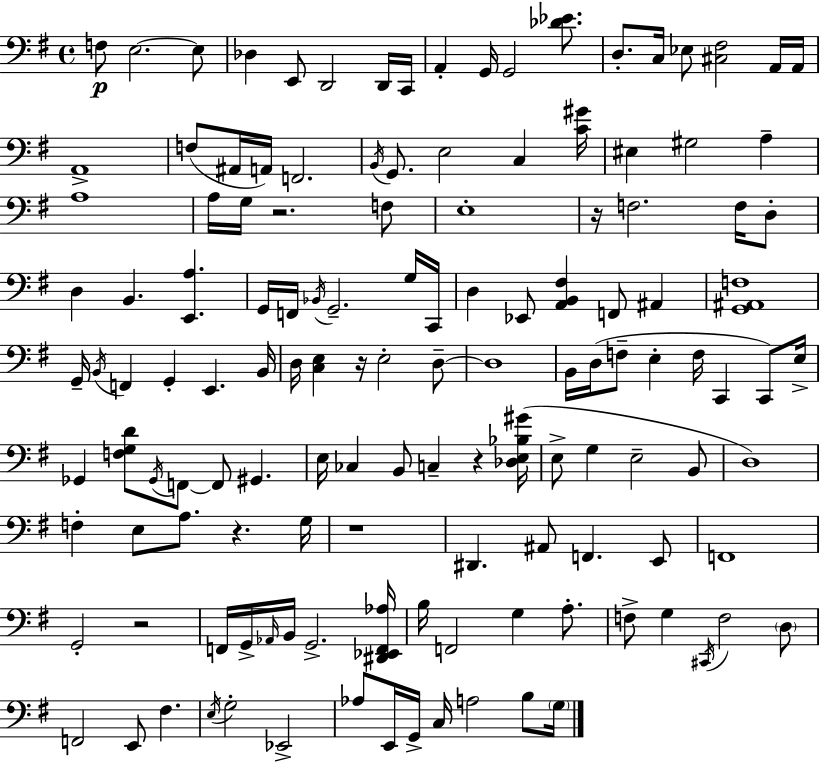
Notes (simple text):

F3/e E3/h. E3/e Db3/q E2/e D2/h D2/s C2/s A2/q G2/s G2/h [Db4,Eb4]/e. D3/e. C3/s Eb3/e [C#3,F#3]/h A2/s A2/s A2/w F3/e A#2/s A2/s F2/h. {B2/s} G2/e. E3/h C3/q [C4,G#4]/s E#3/q G#3/h A3/q A3/w A3/s G3/s R/h. F3/e E3/w R/s F3/h. F3/s D3/e D3/q B2/q. [E2,A3]/q. G2/s F2/s {Bb2/s} G2/h. G3/s C2/s D3/q Eb2/e [A2,B2,F#3]/q F2/e A#2/q [G2,A#2,F3]/w G2/s {B2/s} F2/q G2/q E2/q. B2/s D3/s [C3,E3]/q R/s E3/h D3/e D3/w B2/s D3/s F3/e E3/q F3/s C2/q C2/e E3/s Gb2/q [F3,G3,D4]/e {Gb2/s} F2/e F2/e G#2/q. E3/s Cb3/q B2/e C3/q R/q [Db3,E3,Bb3,G#4]/s E3/e G3/q E3/h B2/e D3/w F3/q E3/e A3/e. R/q. G3/s R/w D#2/q. A#2/e F2/q. E2/e F2/w G2/h R/h F2/s G2/s {Ab2/s} B2/s G2/h. [D#2,Eb2,F2,Ab3]/s B3/s F2/h G3/q A3/e. F3/e G3/q {C#2/s} F3/h D3/e F2/h E2/e F#3/q. {E3/s} G3/h Eb2/h Ab3/e E2/s G2/s C3/s A3/h B3/e G3/s